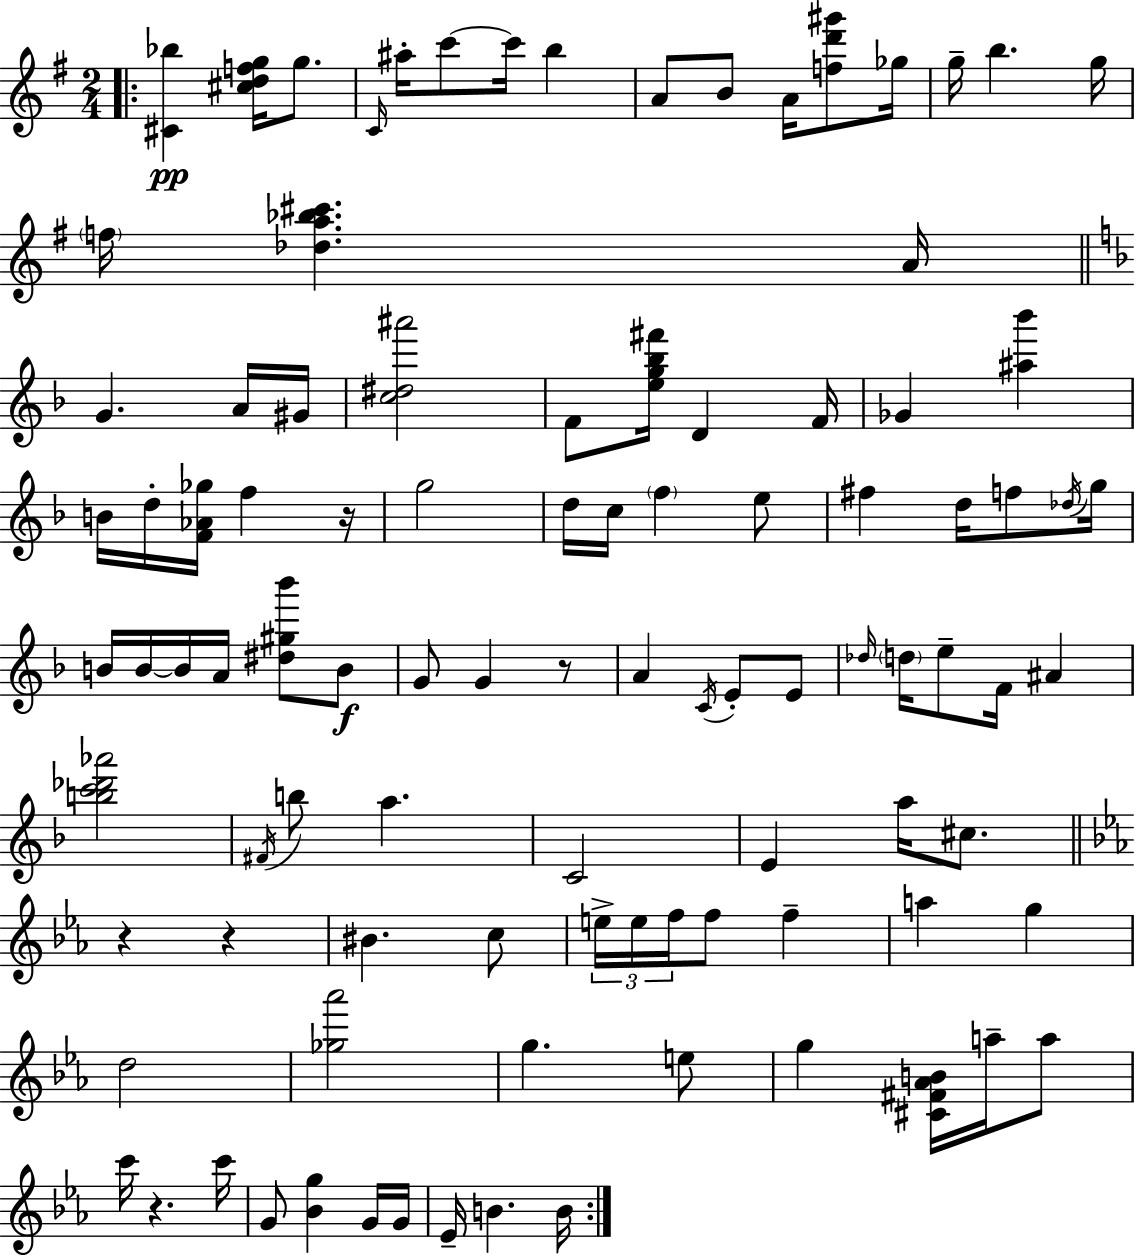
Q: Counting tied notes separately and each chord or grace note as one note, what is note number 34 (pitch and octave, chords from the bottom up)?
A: G5